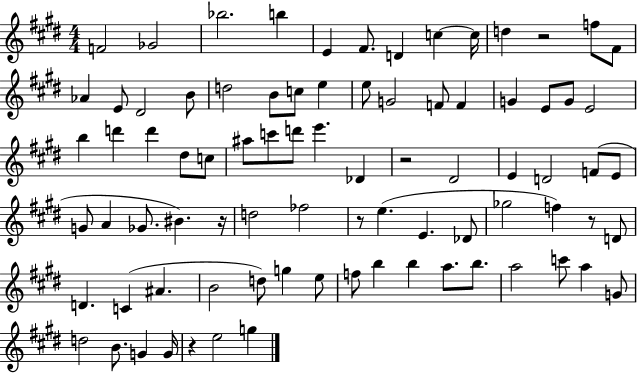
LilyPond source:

{
  \clef treble
  \numericTimeSignature
  \time 4/4
  \key e \major
  f'2 ges'2 | bes''2. b''4 | e'4 fis'8. d'4 c''4~ c''16 | d''4 r2 f''8 fis'8 | \break aes'4 e'8 dis'2 b'8 | d''2 b'8 c''8 e''4 | e''8 g'2 f'8 f'4 | g'4 e'8 g'8 e'2 | \break b''4 d'''4 d'''4 dis''8 c''8 | ais''8 c'''8 d'''8 e'''4. des'4 | r2 dis'2 | e'4 d'2 f'8( e'8 | \break g'8 a'4 ges'8. bis'4.) r16 | d''2 fes''2 | r8 e''4.( e'4. des'8 | ges''2 f''4) r8 d'8 | \break d'4. c'4( ais'4. | b'2 d''8) g''4 e''8 | f''8 b''4 b''4 a''8. b''8. | a''2 c'''8 a''4 g'8 | \break d''2 b'8. g'4 g'16 | r4 e''2 g''4 | \bar "|."
}